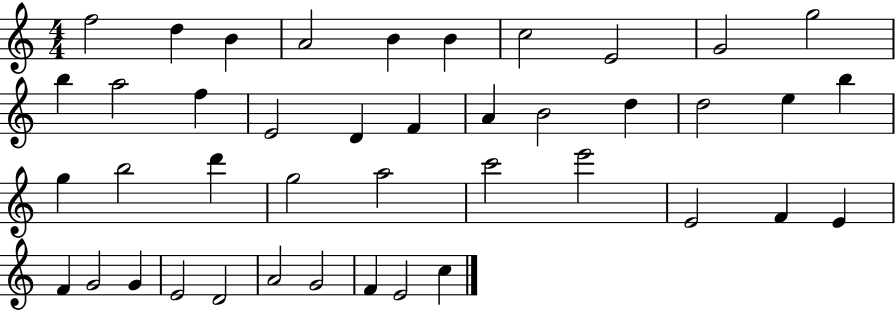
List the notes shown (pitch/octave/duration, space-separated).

F5/h D5/q B4/q A4/h B4/q B4/q C5/h E4/h G4/h G5/h B5/q A5/h F5/q E4/h D4/q F4/q A4/q B4/h D5/q D5/h E5/q B5/q G5/q B5/h D6/q G5/h A5/h C6/h E6/h E4/h F4/q E4/q F4/q G4/h G4/q E4/h D4/h A4/h G4/h F4/q E4/h C5/q